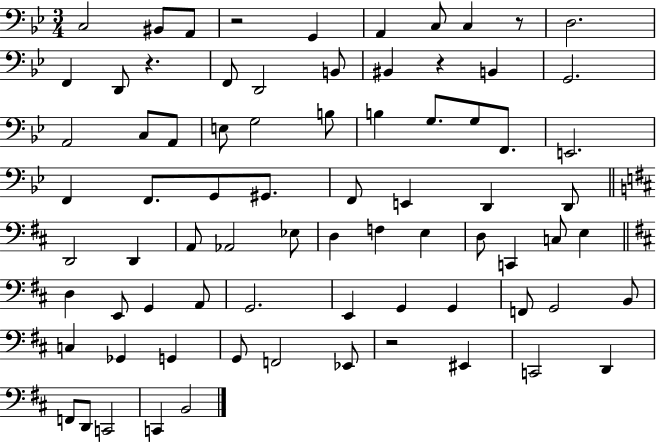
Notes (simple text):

C3/h B#2/e A2/e R/h G2/q A2/q C3/e C3/q R/e D3/h. F2/q D2/e R/q. F2/e D2/h B2/e B#2/q R/q B2/q G2/h. A2/h C3/e A2/e E3/e G3/h B3/e B3/q G3/e. G3/e F2/e. E2/h. F2/q F2/e. G2/e G#2/e. F2/e E2/q D2/q D2/e D2/h D2/q A2/e Ab2/h Eb3/e D3/q F3/q E3/q D3/e C2/q C3/e E3/q D3/q E2/e G2/q A2/e G2/h. E2/q G2/q G2/q F2/e G2/h B2/e C3/q Gb2/q G2/q G2/e F2/h Eb2/e R/h E#2/q C2/h D2/q F2/e D2/e C2/h C2/q B2/h